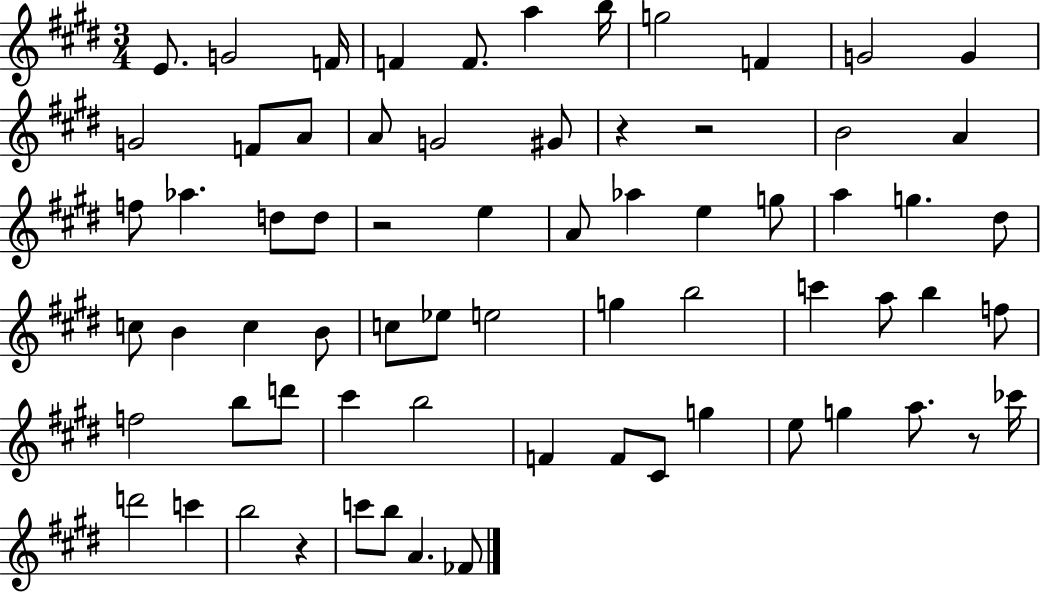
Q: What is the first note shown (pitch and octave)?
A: E4